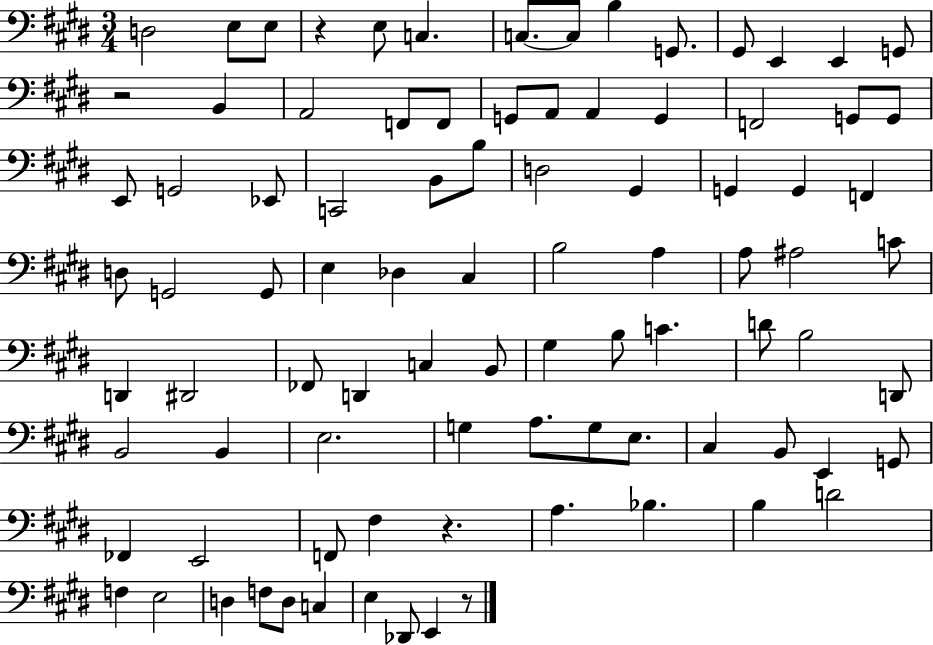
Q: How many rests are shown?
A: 4